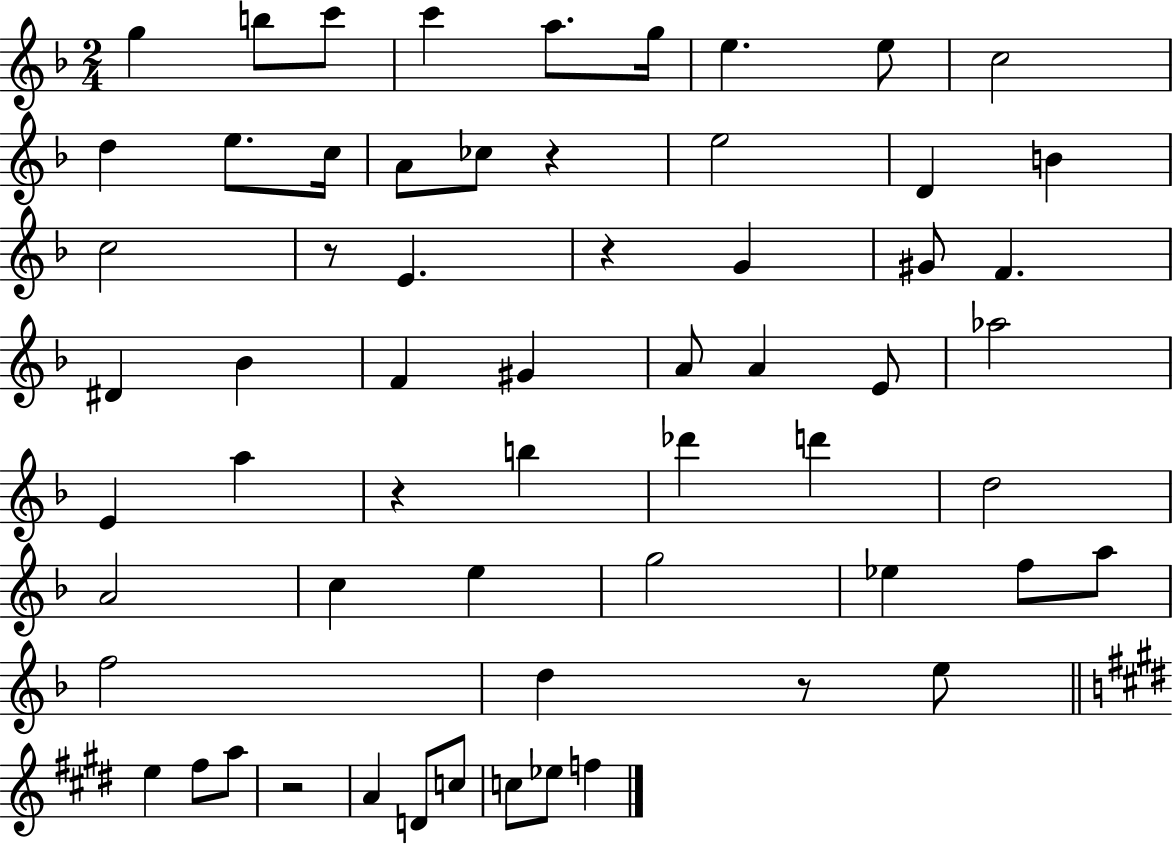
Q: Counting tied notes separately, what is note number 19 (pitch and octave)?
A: E4